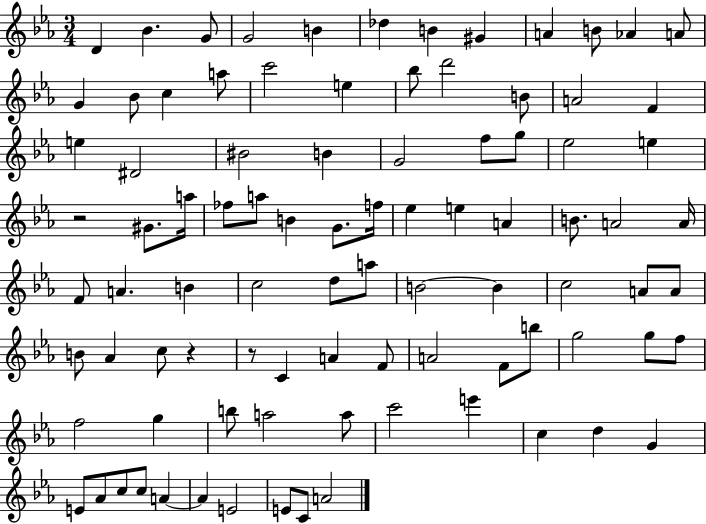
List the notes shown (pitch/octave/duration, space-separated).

D4/q Bb4/q. G4/e G4/h B4/q Db5/q B4/q G#4/q A4/q B4/e Ab4/q A4/e G4/q Bb4/e C5/q A5/e C6/h E5/q Bb5/e D6/h B4/e A4/h F4/q E5/q D#4/h B#4/h B4/q G4/h F5/e G5/e Eb5/h E5/q R/h G#4/e. A5/s Fb5/e A5/e B4/q G4/e. F5/s Eb5/q E5/q A4/q B4/e. A4/h A4/s F4/e A4/q. B4/q C5/h D5/e A5/e B4/h B4/q C5/h A4/e A4/e B4/e Ab4/q C5/e R/q R/e C4/q A4/q F4/e A4/h F4/e B5/e G5/h G5/e F5/e F5/h G5/q B5/e A5/h A5/e C6/h E6/q C5/q D5/q G4/q E4/e Ab4/e C5/e C5/e A4/q A4/q E4/h E4/e C4/e A4/h